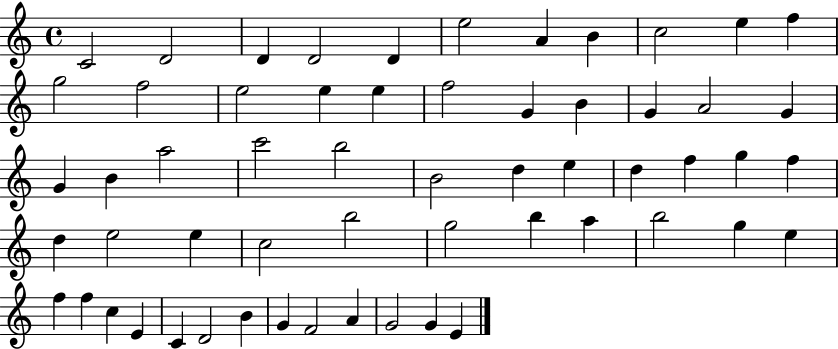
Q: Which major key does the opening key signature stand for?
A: C major